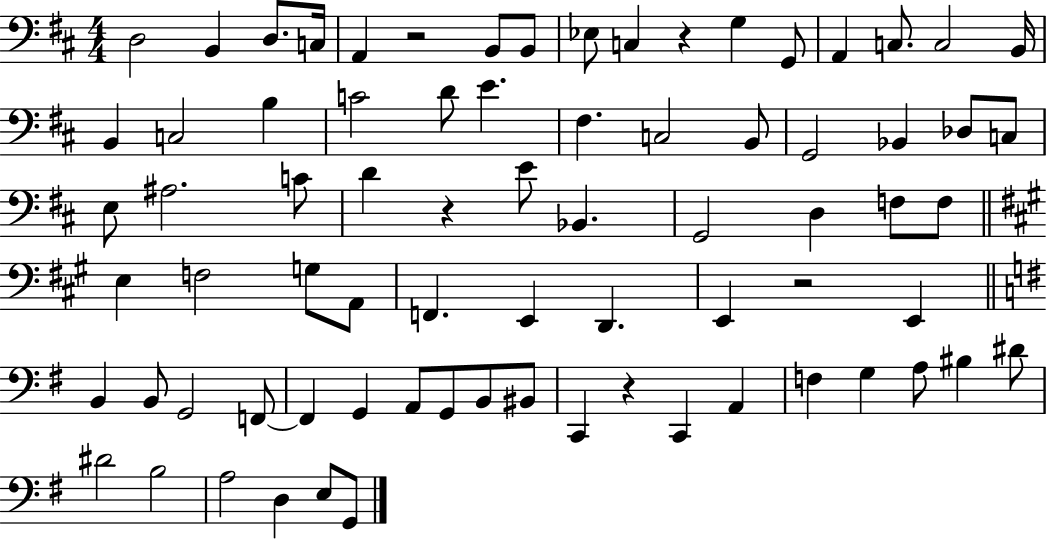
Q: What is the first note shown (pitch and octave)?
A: D3